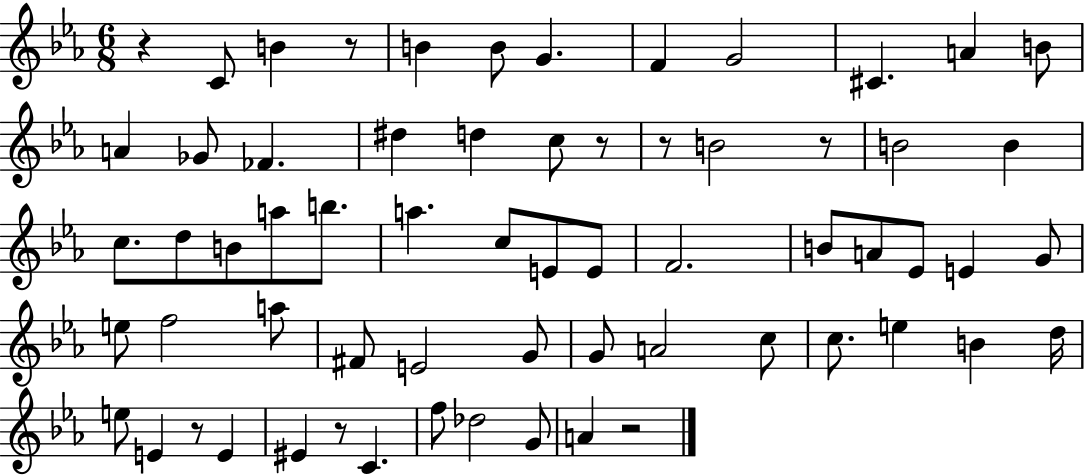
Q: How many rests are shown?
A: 8